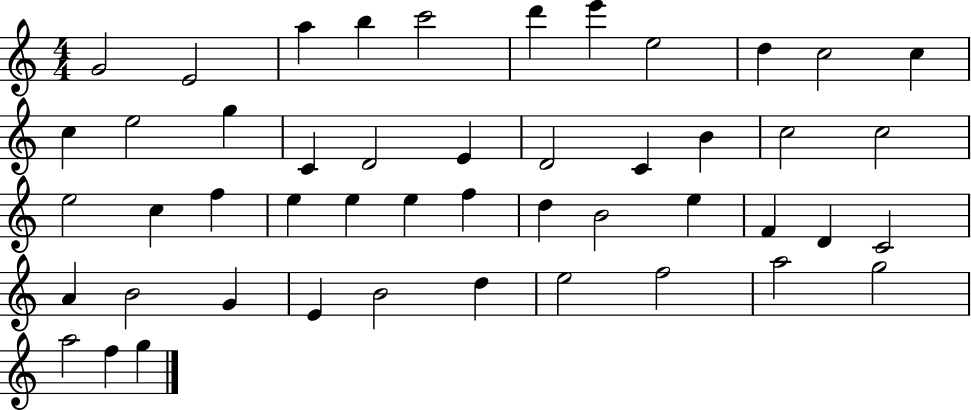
{
  \clef treble
  \numericTimeSignature
  \time 4/4
  \key c \major
  g'2 e'2 | a''4 b''4 c'''2 | d'''4 e'''4 e''2 | d''4 c''2 c''4 | \break c''4 e''2 g''4 | c'4 d'2 e'4 | d'2 c'4 b'4 | c''2 c''2 | \break e''2 c''4 f''4 | e''4 e''4 e''4 f''4 | d''4 b'2 e''4 | f'4 d'4 c'2 | \break a'4 b'2 g'4 | e'4 b'2 d''4 | e''2 f''2 | a''2 g''2 | \break a''2 f''4 g''4 | \bar "|."
}